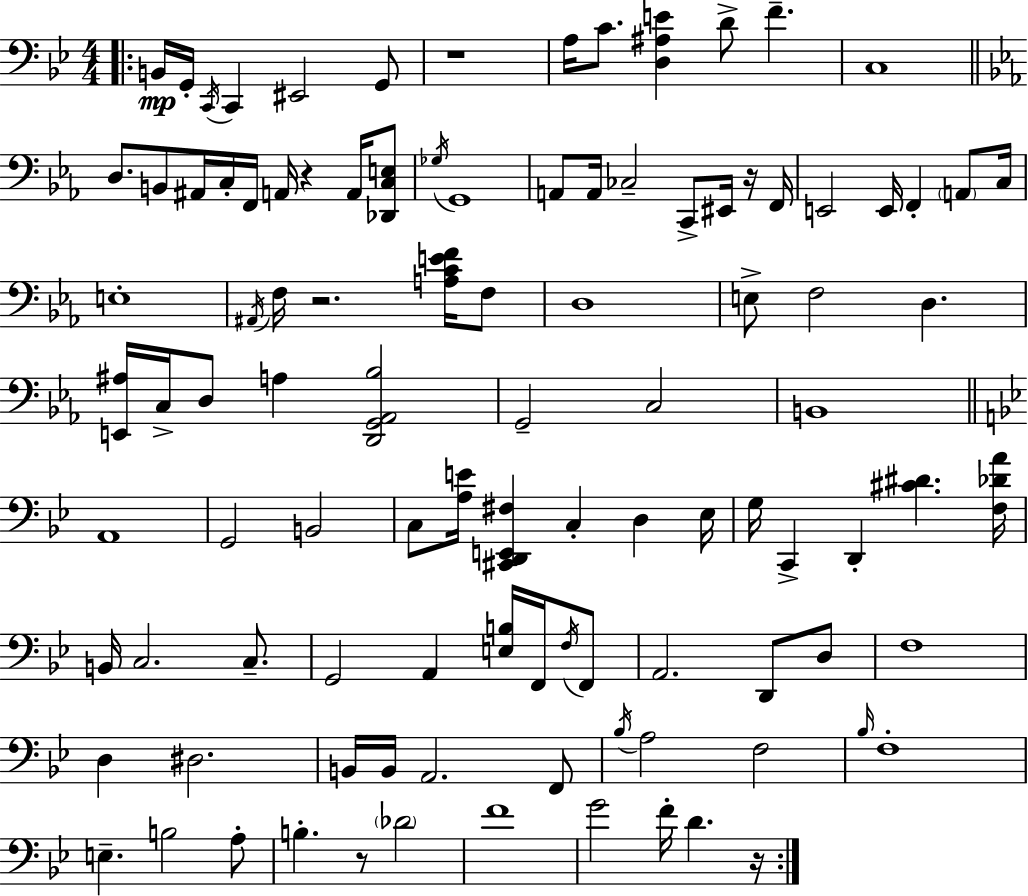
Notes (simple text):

B2/s G2/s {C2/s} C2/q E#2/h G2/e R/w A3/s C4/e. [D3,A#3,E4]/q D4/e F4/q. C3/w D3/e. B2/e A#2/s C3/s F2/s A2/s R/q A2/s [Db2,C3,E3]/e {Gb3/s} G2/w A2/e A2/s Cb3/h C2/e E#2/s R/s F2/s E2/h E2/s F2/q A2/e C3/s E3/w {A#2/s} F3/s R/h. [A3,C4,E4,F4]/s F3/e D3/w E3/e F3/h D3/q. [E2,A#3]/s C3/s D3/e A3/q [D2,G2,Ab2,Bb3]/h G2/h C3/h B2/w A2/w G2/h B2/h C3/e [A3,E4]/s [C#2,D2,E2,F#3]/q C3/q D3/q Eb3/s G3/s C2/q D2/q [C#4,D#4]/q. [F3,Db4,A4]/s B2/s C3/h. C3/e. G2/h A2/q [E3,B3]/s F2/s {F3/s} F2/e A2/h. D2/e D3/e F3/w D3/q D#3/h. B2/s B2/s A2/h. F2/e {Bb3/s} A3/h F3/h {Bb3/s} F3/w E3/q. B3/h A3/e B3/q. R/e Db4/h F4/w G4/h F4/s D4/q. R/s